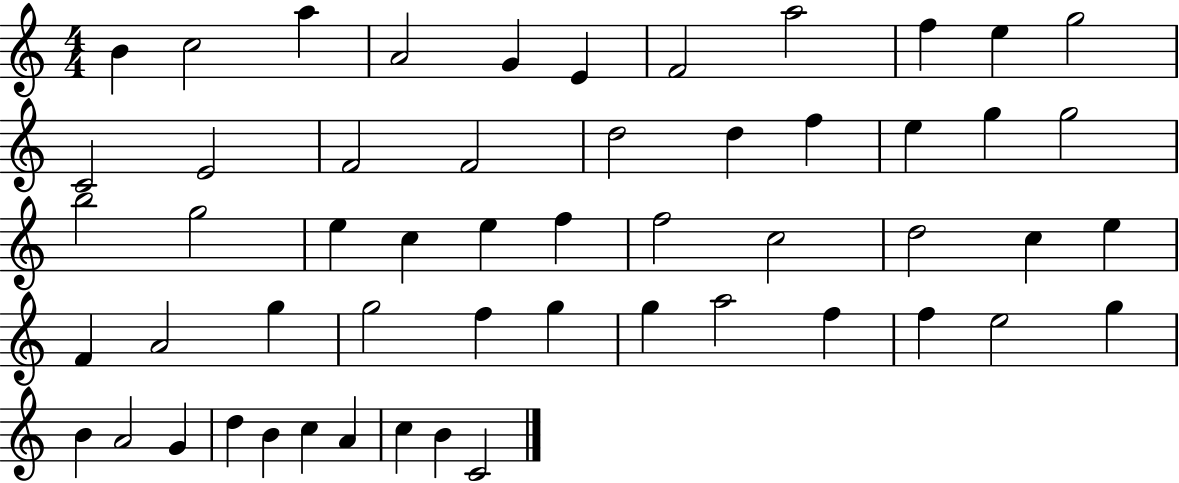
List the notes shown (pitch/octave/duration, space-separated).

B4/q C5/h A5/q A4/h G4/q E4/q F4/h A5/h F5/q E5/q G5/h C4/h E4/h F4/h F4/h D5/h D5/q F5/q E5/q G5/q G5/h B5/h G5/h E5/q C5/q E5/q F5/q F5/h C5/h D5/h C5/q E5/q F4/q A4/h G5/q G5/h F5/q G5/q G5/q A5/h F5/q F5/q E5/h G5/q B4/q A4/h G4/q D5/q B4/q C5/q A4/q C5/q B4/q C4/h